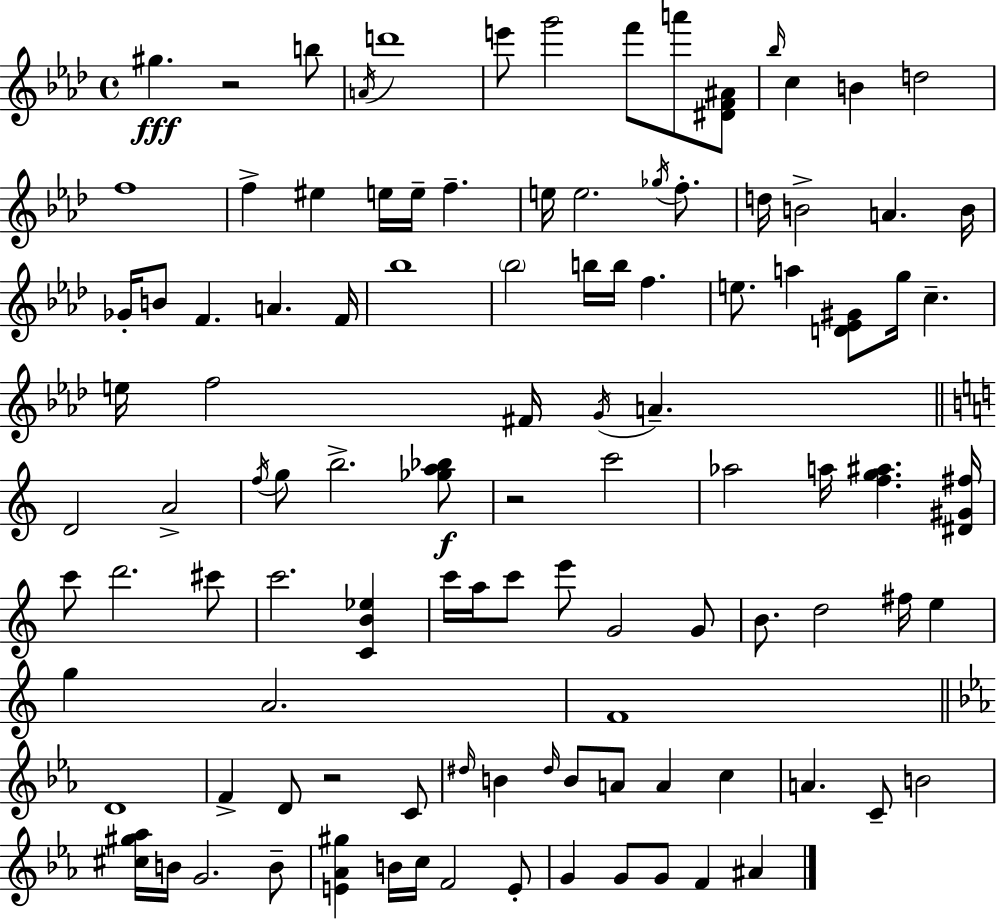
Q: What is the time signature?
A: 4/4